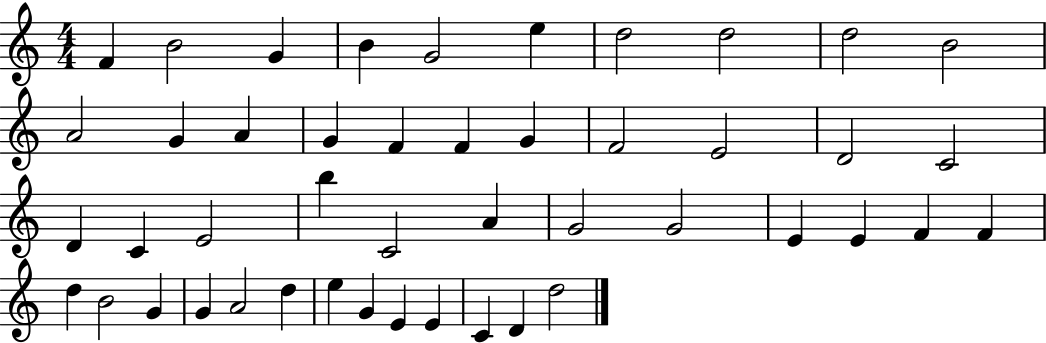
{
  \clef treble
  \numericTimeSignature
  \time 4/4
  \key c \major
  f'4 b'2 g'4 | b'4 g'2 e''4 | d''2 d''2 | d''2 b'2 | \break a'2 g'4 a'4 | g'4 f'4 f'4 g'4 | f'2 e'2 | d'2 c'2 | \break d'4 c'4 e'2 | b''4 c'2 a'4 | g'2 g'2 | e'4 e'4 f'4 f'4 | \break d''4 b'2 g'4 | g'4 a'2 d''4 | e''4 g'4 e'4 e'4 | c'4 d'4 d''2 | \break \bar "|."
}